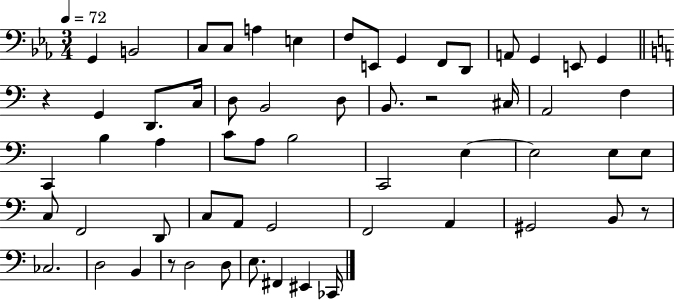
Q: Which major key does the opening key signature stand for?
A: Eb major